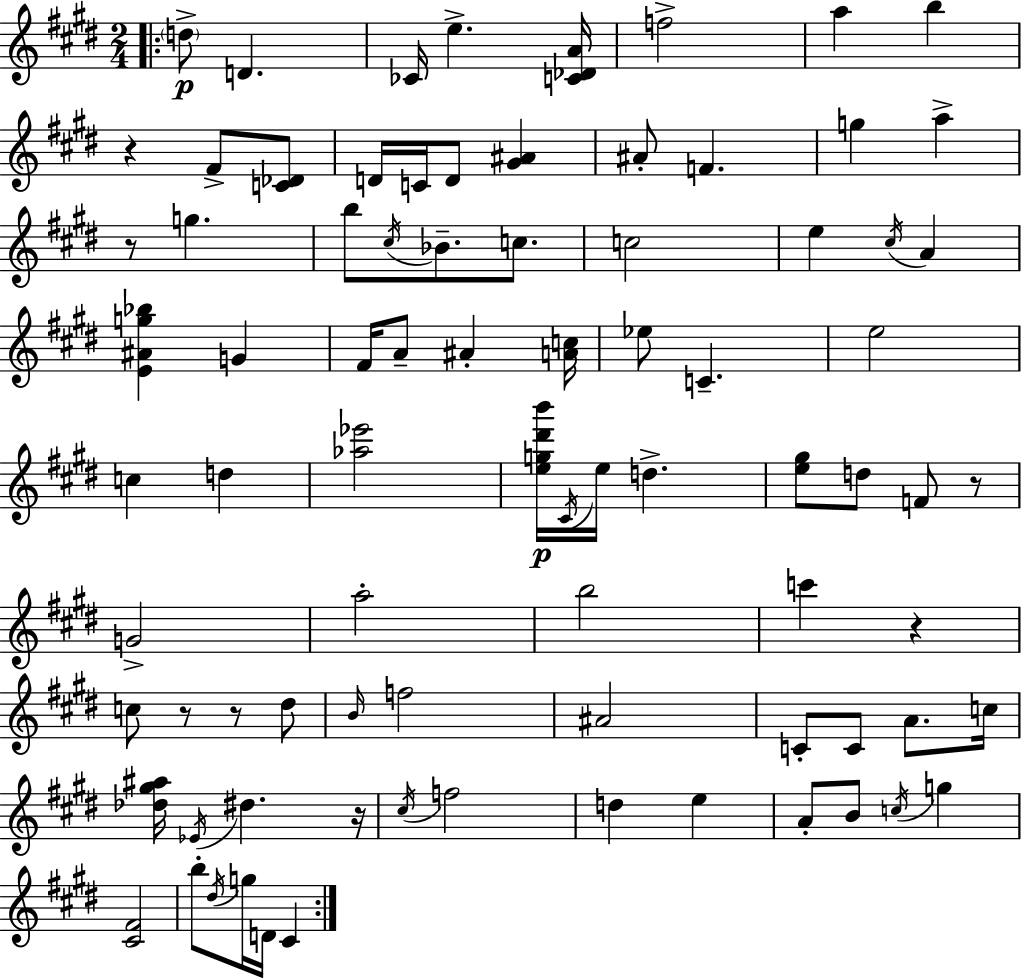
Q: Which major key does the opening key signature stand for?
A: E major